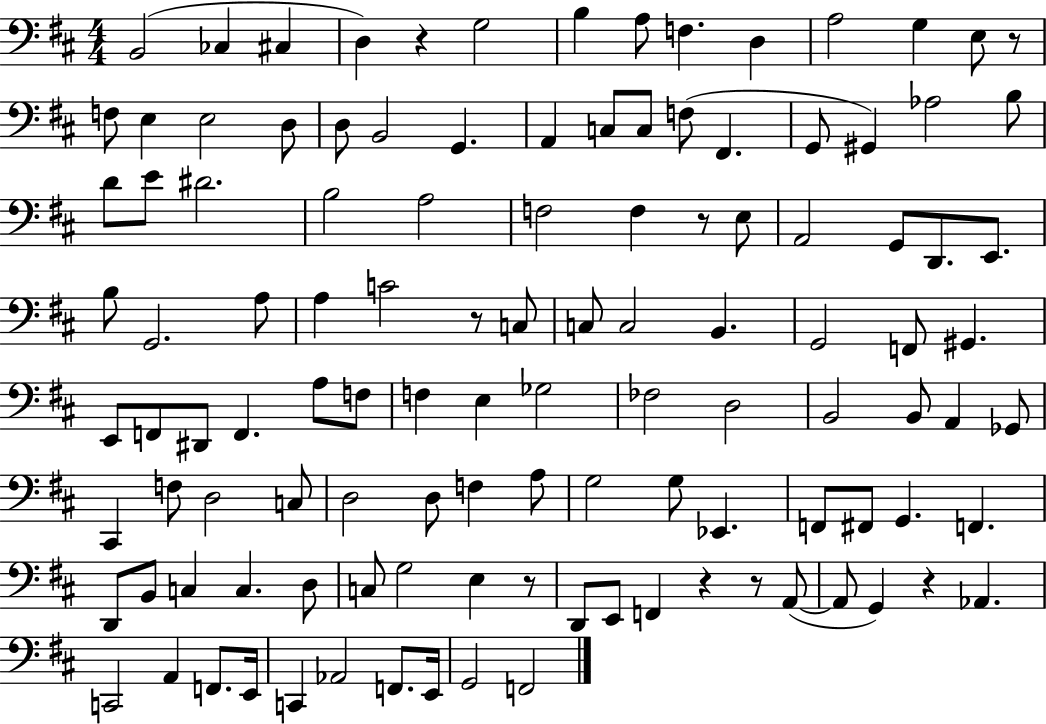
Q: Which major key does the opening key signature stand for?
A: D major